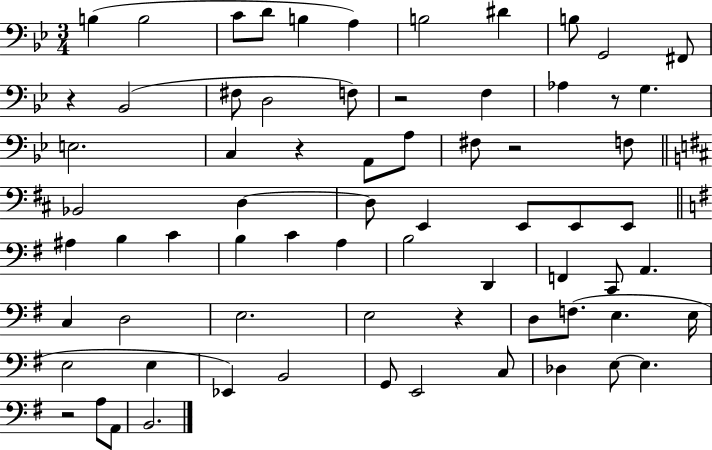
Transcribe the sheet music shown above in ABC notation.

X:1
T:
M:3/4
L:1/8
K:Bb clef=bass
(=B,2 =B,4 | C D =B,2 A,2) | =B,4 ^D2 | =B, G,,4 ^F,, |
z2 (B,,4 | ^F, D,4 =F,) | z4 F,2 | _A,2 z G,3 |
=E,6 | C,2 z2 A,, A, | ^F, z4 =F, ||
K:Bm clef=bass
_B,,4 D,2- | D, E,,2 E,, E,, E,, ||
K:G clef=bass
^A,2 B,2 C2 | B,2 C2 A,2 | B,4 D,,2 | =F,,2 C,, A,,3 |
C,2 D,4 | E,6 | E,4 z2 | D, (=F,3/2 E,3 E,/2 |
E,4 E,2 | _E,,2) B,,4 | G,, E,,4 C, | _D,2 E,- E,3 |
z4 A, A,, | B,,6 |]